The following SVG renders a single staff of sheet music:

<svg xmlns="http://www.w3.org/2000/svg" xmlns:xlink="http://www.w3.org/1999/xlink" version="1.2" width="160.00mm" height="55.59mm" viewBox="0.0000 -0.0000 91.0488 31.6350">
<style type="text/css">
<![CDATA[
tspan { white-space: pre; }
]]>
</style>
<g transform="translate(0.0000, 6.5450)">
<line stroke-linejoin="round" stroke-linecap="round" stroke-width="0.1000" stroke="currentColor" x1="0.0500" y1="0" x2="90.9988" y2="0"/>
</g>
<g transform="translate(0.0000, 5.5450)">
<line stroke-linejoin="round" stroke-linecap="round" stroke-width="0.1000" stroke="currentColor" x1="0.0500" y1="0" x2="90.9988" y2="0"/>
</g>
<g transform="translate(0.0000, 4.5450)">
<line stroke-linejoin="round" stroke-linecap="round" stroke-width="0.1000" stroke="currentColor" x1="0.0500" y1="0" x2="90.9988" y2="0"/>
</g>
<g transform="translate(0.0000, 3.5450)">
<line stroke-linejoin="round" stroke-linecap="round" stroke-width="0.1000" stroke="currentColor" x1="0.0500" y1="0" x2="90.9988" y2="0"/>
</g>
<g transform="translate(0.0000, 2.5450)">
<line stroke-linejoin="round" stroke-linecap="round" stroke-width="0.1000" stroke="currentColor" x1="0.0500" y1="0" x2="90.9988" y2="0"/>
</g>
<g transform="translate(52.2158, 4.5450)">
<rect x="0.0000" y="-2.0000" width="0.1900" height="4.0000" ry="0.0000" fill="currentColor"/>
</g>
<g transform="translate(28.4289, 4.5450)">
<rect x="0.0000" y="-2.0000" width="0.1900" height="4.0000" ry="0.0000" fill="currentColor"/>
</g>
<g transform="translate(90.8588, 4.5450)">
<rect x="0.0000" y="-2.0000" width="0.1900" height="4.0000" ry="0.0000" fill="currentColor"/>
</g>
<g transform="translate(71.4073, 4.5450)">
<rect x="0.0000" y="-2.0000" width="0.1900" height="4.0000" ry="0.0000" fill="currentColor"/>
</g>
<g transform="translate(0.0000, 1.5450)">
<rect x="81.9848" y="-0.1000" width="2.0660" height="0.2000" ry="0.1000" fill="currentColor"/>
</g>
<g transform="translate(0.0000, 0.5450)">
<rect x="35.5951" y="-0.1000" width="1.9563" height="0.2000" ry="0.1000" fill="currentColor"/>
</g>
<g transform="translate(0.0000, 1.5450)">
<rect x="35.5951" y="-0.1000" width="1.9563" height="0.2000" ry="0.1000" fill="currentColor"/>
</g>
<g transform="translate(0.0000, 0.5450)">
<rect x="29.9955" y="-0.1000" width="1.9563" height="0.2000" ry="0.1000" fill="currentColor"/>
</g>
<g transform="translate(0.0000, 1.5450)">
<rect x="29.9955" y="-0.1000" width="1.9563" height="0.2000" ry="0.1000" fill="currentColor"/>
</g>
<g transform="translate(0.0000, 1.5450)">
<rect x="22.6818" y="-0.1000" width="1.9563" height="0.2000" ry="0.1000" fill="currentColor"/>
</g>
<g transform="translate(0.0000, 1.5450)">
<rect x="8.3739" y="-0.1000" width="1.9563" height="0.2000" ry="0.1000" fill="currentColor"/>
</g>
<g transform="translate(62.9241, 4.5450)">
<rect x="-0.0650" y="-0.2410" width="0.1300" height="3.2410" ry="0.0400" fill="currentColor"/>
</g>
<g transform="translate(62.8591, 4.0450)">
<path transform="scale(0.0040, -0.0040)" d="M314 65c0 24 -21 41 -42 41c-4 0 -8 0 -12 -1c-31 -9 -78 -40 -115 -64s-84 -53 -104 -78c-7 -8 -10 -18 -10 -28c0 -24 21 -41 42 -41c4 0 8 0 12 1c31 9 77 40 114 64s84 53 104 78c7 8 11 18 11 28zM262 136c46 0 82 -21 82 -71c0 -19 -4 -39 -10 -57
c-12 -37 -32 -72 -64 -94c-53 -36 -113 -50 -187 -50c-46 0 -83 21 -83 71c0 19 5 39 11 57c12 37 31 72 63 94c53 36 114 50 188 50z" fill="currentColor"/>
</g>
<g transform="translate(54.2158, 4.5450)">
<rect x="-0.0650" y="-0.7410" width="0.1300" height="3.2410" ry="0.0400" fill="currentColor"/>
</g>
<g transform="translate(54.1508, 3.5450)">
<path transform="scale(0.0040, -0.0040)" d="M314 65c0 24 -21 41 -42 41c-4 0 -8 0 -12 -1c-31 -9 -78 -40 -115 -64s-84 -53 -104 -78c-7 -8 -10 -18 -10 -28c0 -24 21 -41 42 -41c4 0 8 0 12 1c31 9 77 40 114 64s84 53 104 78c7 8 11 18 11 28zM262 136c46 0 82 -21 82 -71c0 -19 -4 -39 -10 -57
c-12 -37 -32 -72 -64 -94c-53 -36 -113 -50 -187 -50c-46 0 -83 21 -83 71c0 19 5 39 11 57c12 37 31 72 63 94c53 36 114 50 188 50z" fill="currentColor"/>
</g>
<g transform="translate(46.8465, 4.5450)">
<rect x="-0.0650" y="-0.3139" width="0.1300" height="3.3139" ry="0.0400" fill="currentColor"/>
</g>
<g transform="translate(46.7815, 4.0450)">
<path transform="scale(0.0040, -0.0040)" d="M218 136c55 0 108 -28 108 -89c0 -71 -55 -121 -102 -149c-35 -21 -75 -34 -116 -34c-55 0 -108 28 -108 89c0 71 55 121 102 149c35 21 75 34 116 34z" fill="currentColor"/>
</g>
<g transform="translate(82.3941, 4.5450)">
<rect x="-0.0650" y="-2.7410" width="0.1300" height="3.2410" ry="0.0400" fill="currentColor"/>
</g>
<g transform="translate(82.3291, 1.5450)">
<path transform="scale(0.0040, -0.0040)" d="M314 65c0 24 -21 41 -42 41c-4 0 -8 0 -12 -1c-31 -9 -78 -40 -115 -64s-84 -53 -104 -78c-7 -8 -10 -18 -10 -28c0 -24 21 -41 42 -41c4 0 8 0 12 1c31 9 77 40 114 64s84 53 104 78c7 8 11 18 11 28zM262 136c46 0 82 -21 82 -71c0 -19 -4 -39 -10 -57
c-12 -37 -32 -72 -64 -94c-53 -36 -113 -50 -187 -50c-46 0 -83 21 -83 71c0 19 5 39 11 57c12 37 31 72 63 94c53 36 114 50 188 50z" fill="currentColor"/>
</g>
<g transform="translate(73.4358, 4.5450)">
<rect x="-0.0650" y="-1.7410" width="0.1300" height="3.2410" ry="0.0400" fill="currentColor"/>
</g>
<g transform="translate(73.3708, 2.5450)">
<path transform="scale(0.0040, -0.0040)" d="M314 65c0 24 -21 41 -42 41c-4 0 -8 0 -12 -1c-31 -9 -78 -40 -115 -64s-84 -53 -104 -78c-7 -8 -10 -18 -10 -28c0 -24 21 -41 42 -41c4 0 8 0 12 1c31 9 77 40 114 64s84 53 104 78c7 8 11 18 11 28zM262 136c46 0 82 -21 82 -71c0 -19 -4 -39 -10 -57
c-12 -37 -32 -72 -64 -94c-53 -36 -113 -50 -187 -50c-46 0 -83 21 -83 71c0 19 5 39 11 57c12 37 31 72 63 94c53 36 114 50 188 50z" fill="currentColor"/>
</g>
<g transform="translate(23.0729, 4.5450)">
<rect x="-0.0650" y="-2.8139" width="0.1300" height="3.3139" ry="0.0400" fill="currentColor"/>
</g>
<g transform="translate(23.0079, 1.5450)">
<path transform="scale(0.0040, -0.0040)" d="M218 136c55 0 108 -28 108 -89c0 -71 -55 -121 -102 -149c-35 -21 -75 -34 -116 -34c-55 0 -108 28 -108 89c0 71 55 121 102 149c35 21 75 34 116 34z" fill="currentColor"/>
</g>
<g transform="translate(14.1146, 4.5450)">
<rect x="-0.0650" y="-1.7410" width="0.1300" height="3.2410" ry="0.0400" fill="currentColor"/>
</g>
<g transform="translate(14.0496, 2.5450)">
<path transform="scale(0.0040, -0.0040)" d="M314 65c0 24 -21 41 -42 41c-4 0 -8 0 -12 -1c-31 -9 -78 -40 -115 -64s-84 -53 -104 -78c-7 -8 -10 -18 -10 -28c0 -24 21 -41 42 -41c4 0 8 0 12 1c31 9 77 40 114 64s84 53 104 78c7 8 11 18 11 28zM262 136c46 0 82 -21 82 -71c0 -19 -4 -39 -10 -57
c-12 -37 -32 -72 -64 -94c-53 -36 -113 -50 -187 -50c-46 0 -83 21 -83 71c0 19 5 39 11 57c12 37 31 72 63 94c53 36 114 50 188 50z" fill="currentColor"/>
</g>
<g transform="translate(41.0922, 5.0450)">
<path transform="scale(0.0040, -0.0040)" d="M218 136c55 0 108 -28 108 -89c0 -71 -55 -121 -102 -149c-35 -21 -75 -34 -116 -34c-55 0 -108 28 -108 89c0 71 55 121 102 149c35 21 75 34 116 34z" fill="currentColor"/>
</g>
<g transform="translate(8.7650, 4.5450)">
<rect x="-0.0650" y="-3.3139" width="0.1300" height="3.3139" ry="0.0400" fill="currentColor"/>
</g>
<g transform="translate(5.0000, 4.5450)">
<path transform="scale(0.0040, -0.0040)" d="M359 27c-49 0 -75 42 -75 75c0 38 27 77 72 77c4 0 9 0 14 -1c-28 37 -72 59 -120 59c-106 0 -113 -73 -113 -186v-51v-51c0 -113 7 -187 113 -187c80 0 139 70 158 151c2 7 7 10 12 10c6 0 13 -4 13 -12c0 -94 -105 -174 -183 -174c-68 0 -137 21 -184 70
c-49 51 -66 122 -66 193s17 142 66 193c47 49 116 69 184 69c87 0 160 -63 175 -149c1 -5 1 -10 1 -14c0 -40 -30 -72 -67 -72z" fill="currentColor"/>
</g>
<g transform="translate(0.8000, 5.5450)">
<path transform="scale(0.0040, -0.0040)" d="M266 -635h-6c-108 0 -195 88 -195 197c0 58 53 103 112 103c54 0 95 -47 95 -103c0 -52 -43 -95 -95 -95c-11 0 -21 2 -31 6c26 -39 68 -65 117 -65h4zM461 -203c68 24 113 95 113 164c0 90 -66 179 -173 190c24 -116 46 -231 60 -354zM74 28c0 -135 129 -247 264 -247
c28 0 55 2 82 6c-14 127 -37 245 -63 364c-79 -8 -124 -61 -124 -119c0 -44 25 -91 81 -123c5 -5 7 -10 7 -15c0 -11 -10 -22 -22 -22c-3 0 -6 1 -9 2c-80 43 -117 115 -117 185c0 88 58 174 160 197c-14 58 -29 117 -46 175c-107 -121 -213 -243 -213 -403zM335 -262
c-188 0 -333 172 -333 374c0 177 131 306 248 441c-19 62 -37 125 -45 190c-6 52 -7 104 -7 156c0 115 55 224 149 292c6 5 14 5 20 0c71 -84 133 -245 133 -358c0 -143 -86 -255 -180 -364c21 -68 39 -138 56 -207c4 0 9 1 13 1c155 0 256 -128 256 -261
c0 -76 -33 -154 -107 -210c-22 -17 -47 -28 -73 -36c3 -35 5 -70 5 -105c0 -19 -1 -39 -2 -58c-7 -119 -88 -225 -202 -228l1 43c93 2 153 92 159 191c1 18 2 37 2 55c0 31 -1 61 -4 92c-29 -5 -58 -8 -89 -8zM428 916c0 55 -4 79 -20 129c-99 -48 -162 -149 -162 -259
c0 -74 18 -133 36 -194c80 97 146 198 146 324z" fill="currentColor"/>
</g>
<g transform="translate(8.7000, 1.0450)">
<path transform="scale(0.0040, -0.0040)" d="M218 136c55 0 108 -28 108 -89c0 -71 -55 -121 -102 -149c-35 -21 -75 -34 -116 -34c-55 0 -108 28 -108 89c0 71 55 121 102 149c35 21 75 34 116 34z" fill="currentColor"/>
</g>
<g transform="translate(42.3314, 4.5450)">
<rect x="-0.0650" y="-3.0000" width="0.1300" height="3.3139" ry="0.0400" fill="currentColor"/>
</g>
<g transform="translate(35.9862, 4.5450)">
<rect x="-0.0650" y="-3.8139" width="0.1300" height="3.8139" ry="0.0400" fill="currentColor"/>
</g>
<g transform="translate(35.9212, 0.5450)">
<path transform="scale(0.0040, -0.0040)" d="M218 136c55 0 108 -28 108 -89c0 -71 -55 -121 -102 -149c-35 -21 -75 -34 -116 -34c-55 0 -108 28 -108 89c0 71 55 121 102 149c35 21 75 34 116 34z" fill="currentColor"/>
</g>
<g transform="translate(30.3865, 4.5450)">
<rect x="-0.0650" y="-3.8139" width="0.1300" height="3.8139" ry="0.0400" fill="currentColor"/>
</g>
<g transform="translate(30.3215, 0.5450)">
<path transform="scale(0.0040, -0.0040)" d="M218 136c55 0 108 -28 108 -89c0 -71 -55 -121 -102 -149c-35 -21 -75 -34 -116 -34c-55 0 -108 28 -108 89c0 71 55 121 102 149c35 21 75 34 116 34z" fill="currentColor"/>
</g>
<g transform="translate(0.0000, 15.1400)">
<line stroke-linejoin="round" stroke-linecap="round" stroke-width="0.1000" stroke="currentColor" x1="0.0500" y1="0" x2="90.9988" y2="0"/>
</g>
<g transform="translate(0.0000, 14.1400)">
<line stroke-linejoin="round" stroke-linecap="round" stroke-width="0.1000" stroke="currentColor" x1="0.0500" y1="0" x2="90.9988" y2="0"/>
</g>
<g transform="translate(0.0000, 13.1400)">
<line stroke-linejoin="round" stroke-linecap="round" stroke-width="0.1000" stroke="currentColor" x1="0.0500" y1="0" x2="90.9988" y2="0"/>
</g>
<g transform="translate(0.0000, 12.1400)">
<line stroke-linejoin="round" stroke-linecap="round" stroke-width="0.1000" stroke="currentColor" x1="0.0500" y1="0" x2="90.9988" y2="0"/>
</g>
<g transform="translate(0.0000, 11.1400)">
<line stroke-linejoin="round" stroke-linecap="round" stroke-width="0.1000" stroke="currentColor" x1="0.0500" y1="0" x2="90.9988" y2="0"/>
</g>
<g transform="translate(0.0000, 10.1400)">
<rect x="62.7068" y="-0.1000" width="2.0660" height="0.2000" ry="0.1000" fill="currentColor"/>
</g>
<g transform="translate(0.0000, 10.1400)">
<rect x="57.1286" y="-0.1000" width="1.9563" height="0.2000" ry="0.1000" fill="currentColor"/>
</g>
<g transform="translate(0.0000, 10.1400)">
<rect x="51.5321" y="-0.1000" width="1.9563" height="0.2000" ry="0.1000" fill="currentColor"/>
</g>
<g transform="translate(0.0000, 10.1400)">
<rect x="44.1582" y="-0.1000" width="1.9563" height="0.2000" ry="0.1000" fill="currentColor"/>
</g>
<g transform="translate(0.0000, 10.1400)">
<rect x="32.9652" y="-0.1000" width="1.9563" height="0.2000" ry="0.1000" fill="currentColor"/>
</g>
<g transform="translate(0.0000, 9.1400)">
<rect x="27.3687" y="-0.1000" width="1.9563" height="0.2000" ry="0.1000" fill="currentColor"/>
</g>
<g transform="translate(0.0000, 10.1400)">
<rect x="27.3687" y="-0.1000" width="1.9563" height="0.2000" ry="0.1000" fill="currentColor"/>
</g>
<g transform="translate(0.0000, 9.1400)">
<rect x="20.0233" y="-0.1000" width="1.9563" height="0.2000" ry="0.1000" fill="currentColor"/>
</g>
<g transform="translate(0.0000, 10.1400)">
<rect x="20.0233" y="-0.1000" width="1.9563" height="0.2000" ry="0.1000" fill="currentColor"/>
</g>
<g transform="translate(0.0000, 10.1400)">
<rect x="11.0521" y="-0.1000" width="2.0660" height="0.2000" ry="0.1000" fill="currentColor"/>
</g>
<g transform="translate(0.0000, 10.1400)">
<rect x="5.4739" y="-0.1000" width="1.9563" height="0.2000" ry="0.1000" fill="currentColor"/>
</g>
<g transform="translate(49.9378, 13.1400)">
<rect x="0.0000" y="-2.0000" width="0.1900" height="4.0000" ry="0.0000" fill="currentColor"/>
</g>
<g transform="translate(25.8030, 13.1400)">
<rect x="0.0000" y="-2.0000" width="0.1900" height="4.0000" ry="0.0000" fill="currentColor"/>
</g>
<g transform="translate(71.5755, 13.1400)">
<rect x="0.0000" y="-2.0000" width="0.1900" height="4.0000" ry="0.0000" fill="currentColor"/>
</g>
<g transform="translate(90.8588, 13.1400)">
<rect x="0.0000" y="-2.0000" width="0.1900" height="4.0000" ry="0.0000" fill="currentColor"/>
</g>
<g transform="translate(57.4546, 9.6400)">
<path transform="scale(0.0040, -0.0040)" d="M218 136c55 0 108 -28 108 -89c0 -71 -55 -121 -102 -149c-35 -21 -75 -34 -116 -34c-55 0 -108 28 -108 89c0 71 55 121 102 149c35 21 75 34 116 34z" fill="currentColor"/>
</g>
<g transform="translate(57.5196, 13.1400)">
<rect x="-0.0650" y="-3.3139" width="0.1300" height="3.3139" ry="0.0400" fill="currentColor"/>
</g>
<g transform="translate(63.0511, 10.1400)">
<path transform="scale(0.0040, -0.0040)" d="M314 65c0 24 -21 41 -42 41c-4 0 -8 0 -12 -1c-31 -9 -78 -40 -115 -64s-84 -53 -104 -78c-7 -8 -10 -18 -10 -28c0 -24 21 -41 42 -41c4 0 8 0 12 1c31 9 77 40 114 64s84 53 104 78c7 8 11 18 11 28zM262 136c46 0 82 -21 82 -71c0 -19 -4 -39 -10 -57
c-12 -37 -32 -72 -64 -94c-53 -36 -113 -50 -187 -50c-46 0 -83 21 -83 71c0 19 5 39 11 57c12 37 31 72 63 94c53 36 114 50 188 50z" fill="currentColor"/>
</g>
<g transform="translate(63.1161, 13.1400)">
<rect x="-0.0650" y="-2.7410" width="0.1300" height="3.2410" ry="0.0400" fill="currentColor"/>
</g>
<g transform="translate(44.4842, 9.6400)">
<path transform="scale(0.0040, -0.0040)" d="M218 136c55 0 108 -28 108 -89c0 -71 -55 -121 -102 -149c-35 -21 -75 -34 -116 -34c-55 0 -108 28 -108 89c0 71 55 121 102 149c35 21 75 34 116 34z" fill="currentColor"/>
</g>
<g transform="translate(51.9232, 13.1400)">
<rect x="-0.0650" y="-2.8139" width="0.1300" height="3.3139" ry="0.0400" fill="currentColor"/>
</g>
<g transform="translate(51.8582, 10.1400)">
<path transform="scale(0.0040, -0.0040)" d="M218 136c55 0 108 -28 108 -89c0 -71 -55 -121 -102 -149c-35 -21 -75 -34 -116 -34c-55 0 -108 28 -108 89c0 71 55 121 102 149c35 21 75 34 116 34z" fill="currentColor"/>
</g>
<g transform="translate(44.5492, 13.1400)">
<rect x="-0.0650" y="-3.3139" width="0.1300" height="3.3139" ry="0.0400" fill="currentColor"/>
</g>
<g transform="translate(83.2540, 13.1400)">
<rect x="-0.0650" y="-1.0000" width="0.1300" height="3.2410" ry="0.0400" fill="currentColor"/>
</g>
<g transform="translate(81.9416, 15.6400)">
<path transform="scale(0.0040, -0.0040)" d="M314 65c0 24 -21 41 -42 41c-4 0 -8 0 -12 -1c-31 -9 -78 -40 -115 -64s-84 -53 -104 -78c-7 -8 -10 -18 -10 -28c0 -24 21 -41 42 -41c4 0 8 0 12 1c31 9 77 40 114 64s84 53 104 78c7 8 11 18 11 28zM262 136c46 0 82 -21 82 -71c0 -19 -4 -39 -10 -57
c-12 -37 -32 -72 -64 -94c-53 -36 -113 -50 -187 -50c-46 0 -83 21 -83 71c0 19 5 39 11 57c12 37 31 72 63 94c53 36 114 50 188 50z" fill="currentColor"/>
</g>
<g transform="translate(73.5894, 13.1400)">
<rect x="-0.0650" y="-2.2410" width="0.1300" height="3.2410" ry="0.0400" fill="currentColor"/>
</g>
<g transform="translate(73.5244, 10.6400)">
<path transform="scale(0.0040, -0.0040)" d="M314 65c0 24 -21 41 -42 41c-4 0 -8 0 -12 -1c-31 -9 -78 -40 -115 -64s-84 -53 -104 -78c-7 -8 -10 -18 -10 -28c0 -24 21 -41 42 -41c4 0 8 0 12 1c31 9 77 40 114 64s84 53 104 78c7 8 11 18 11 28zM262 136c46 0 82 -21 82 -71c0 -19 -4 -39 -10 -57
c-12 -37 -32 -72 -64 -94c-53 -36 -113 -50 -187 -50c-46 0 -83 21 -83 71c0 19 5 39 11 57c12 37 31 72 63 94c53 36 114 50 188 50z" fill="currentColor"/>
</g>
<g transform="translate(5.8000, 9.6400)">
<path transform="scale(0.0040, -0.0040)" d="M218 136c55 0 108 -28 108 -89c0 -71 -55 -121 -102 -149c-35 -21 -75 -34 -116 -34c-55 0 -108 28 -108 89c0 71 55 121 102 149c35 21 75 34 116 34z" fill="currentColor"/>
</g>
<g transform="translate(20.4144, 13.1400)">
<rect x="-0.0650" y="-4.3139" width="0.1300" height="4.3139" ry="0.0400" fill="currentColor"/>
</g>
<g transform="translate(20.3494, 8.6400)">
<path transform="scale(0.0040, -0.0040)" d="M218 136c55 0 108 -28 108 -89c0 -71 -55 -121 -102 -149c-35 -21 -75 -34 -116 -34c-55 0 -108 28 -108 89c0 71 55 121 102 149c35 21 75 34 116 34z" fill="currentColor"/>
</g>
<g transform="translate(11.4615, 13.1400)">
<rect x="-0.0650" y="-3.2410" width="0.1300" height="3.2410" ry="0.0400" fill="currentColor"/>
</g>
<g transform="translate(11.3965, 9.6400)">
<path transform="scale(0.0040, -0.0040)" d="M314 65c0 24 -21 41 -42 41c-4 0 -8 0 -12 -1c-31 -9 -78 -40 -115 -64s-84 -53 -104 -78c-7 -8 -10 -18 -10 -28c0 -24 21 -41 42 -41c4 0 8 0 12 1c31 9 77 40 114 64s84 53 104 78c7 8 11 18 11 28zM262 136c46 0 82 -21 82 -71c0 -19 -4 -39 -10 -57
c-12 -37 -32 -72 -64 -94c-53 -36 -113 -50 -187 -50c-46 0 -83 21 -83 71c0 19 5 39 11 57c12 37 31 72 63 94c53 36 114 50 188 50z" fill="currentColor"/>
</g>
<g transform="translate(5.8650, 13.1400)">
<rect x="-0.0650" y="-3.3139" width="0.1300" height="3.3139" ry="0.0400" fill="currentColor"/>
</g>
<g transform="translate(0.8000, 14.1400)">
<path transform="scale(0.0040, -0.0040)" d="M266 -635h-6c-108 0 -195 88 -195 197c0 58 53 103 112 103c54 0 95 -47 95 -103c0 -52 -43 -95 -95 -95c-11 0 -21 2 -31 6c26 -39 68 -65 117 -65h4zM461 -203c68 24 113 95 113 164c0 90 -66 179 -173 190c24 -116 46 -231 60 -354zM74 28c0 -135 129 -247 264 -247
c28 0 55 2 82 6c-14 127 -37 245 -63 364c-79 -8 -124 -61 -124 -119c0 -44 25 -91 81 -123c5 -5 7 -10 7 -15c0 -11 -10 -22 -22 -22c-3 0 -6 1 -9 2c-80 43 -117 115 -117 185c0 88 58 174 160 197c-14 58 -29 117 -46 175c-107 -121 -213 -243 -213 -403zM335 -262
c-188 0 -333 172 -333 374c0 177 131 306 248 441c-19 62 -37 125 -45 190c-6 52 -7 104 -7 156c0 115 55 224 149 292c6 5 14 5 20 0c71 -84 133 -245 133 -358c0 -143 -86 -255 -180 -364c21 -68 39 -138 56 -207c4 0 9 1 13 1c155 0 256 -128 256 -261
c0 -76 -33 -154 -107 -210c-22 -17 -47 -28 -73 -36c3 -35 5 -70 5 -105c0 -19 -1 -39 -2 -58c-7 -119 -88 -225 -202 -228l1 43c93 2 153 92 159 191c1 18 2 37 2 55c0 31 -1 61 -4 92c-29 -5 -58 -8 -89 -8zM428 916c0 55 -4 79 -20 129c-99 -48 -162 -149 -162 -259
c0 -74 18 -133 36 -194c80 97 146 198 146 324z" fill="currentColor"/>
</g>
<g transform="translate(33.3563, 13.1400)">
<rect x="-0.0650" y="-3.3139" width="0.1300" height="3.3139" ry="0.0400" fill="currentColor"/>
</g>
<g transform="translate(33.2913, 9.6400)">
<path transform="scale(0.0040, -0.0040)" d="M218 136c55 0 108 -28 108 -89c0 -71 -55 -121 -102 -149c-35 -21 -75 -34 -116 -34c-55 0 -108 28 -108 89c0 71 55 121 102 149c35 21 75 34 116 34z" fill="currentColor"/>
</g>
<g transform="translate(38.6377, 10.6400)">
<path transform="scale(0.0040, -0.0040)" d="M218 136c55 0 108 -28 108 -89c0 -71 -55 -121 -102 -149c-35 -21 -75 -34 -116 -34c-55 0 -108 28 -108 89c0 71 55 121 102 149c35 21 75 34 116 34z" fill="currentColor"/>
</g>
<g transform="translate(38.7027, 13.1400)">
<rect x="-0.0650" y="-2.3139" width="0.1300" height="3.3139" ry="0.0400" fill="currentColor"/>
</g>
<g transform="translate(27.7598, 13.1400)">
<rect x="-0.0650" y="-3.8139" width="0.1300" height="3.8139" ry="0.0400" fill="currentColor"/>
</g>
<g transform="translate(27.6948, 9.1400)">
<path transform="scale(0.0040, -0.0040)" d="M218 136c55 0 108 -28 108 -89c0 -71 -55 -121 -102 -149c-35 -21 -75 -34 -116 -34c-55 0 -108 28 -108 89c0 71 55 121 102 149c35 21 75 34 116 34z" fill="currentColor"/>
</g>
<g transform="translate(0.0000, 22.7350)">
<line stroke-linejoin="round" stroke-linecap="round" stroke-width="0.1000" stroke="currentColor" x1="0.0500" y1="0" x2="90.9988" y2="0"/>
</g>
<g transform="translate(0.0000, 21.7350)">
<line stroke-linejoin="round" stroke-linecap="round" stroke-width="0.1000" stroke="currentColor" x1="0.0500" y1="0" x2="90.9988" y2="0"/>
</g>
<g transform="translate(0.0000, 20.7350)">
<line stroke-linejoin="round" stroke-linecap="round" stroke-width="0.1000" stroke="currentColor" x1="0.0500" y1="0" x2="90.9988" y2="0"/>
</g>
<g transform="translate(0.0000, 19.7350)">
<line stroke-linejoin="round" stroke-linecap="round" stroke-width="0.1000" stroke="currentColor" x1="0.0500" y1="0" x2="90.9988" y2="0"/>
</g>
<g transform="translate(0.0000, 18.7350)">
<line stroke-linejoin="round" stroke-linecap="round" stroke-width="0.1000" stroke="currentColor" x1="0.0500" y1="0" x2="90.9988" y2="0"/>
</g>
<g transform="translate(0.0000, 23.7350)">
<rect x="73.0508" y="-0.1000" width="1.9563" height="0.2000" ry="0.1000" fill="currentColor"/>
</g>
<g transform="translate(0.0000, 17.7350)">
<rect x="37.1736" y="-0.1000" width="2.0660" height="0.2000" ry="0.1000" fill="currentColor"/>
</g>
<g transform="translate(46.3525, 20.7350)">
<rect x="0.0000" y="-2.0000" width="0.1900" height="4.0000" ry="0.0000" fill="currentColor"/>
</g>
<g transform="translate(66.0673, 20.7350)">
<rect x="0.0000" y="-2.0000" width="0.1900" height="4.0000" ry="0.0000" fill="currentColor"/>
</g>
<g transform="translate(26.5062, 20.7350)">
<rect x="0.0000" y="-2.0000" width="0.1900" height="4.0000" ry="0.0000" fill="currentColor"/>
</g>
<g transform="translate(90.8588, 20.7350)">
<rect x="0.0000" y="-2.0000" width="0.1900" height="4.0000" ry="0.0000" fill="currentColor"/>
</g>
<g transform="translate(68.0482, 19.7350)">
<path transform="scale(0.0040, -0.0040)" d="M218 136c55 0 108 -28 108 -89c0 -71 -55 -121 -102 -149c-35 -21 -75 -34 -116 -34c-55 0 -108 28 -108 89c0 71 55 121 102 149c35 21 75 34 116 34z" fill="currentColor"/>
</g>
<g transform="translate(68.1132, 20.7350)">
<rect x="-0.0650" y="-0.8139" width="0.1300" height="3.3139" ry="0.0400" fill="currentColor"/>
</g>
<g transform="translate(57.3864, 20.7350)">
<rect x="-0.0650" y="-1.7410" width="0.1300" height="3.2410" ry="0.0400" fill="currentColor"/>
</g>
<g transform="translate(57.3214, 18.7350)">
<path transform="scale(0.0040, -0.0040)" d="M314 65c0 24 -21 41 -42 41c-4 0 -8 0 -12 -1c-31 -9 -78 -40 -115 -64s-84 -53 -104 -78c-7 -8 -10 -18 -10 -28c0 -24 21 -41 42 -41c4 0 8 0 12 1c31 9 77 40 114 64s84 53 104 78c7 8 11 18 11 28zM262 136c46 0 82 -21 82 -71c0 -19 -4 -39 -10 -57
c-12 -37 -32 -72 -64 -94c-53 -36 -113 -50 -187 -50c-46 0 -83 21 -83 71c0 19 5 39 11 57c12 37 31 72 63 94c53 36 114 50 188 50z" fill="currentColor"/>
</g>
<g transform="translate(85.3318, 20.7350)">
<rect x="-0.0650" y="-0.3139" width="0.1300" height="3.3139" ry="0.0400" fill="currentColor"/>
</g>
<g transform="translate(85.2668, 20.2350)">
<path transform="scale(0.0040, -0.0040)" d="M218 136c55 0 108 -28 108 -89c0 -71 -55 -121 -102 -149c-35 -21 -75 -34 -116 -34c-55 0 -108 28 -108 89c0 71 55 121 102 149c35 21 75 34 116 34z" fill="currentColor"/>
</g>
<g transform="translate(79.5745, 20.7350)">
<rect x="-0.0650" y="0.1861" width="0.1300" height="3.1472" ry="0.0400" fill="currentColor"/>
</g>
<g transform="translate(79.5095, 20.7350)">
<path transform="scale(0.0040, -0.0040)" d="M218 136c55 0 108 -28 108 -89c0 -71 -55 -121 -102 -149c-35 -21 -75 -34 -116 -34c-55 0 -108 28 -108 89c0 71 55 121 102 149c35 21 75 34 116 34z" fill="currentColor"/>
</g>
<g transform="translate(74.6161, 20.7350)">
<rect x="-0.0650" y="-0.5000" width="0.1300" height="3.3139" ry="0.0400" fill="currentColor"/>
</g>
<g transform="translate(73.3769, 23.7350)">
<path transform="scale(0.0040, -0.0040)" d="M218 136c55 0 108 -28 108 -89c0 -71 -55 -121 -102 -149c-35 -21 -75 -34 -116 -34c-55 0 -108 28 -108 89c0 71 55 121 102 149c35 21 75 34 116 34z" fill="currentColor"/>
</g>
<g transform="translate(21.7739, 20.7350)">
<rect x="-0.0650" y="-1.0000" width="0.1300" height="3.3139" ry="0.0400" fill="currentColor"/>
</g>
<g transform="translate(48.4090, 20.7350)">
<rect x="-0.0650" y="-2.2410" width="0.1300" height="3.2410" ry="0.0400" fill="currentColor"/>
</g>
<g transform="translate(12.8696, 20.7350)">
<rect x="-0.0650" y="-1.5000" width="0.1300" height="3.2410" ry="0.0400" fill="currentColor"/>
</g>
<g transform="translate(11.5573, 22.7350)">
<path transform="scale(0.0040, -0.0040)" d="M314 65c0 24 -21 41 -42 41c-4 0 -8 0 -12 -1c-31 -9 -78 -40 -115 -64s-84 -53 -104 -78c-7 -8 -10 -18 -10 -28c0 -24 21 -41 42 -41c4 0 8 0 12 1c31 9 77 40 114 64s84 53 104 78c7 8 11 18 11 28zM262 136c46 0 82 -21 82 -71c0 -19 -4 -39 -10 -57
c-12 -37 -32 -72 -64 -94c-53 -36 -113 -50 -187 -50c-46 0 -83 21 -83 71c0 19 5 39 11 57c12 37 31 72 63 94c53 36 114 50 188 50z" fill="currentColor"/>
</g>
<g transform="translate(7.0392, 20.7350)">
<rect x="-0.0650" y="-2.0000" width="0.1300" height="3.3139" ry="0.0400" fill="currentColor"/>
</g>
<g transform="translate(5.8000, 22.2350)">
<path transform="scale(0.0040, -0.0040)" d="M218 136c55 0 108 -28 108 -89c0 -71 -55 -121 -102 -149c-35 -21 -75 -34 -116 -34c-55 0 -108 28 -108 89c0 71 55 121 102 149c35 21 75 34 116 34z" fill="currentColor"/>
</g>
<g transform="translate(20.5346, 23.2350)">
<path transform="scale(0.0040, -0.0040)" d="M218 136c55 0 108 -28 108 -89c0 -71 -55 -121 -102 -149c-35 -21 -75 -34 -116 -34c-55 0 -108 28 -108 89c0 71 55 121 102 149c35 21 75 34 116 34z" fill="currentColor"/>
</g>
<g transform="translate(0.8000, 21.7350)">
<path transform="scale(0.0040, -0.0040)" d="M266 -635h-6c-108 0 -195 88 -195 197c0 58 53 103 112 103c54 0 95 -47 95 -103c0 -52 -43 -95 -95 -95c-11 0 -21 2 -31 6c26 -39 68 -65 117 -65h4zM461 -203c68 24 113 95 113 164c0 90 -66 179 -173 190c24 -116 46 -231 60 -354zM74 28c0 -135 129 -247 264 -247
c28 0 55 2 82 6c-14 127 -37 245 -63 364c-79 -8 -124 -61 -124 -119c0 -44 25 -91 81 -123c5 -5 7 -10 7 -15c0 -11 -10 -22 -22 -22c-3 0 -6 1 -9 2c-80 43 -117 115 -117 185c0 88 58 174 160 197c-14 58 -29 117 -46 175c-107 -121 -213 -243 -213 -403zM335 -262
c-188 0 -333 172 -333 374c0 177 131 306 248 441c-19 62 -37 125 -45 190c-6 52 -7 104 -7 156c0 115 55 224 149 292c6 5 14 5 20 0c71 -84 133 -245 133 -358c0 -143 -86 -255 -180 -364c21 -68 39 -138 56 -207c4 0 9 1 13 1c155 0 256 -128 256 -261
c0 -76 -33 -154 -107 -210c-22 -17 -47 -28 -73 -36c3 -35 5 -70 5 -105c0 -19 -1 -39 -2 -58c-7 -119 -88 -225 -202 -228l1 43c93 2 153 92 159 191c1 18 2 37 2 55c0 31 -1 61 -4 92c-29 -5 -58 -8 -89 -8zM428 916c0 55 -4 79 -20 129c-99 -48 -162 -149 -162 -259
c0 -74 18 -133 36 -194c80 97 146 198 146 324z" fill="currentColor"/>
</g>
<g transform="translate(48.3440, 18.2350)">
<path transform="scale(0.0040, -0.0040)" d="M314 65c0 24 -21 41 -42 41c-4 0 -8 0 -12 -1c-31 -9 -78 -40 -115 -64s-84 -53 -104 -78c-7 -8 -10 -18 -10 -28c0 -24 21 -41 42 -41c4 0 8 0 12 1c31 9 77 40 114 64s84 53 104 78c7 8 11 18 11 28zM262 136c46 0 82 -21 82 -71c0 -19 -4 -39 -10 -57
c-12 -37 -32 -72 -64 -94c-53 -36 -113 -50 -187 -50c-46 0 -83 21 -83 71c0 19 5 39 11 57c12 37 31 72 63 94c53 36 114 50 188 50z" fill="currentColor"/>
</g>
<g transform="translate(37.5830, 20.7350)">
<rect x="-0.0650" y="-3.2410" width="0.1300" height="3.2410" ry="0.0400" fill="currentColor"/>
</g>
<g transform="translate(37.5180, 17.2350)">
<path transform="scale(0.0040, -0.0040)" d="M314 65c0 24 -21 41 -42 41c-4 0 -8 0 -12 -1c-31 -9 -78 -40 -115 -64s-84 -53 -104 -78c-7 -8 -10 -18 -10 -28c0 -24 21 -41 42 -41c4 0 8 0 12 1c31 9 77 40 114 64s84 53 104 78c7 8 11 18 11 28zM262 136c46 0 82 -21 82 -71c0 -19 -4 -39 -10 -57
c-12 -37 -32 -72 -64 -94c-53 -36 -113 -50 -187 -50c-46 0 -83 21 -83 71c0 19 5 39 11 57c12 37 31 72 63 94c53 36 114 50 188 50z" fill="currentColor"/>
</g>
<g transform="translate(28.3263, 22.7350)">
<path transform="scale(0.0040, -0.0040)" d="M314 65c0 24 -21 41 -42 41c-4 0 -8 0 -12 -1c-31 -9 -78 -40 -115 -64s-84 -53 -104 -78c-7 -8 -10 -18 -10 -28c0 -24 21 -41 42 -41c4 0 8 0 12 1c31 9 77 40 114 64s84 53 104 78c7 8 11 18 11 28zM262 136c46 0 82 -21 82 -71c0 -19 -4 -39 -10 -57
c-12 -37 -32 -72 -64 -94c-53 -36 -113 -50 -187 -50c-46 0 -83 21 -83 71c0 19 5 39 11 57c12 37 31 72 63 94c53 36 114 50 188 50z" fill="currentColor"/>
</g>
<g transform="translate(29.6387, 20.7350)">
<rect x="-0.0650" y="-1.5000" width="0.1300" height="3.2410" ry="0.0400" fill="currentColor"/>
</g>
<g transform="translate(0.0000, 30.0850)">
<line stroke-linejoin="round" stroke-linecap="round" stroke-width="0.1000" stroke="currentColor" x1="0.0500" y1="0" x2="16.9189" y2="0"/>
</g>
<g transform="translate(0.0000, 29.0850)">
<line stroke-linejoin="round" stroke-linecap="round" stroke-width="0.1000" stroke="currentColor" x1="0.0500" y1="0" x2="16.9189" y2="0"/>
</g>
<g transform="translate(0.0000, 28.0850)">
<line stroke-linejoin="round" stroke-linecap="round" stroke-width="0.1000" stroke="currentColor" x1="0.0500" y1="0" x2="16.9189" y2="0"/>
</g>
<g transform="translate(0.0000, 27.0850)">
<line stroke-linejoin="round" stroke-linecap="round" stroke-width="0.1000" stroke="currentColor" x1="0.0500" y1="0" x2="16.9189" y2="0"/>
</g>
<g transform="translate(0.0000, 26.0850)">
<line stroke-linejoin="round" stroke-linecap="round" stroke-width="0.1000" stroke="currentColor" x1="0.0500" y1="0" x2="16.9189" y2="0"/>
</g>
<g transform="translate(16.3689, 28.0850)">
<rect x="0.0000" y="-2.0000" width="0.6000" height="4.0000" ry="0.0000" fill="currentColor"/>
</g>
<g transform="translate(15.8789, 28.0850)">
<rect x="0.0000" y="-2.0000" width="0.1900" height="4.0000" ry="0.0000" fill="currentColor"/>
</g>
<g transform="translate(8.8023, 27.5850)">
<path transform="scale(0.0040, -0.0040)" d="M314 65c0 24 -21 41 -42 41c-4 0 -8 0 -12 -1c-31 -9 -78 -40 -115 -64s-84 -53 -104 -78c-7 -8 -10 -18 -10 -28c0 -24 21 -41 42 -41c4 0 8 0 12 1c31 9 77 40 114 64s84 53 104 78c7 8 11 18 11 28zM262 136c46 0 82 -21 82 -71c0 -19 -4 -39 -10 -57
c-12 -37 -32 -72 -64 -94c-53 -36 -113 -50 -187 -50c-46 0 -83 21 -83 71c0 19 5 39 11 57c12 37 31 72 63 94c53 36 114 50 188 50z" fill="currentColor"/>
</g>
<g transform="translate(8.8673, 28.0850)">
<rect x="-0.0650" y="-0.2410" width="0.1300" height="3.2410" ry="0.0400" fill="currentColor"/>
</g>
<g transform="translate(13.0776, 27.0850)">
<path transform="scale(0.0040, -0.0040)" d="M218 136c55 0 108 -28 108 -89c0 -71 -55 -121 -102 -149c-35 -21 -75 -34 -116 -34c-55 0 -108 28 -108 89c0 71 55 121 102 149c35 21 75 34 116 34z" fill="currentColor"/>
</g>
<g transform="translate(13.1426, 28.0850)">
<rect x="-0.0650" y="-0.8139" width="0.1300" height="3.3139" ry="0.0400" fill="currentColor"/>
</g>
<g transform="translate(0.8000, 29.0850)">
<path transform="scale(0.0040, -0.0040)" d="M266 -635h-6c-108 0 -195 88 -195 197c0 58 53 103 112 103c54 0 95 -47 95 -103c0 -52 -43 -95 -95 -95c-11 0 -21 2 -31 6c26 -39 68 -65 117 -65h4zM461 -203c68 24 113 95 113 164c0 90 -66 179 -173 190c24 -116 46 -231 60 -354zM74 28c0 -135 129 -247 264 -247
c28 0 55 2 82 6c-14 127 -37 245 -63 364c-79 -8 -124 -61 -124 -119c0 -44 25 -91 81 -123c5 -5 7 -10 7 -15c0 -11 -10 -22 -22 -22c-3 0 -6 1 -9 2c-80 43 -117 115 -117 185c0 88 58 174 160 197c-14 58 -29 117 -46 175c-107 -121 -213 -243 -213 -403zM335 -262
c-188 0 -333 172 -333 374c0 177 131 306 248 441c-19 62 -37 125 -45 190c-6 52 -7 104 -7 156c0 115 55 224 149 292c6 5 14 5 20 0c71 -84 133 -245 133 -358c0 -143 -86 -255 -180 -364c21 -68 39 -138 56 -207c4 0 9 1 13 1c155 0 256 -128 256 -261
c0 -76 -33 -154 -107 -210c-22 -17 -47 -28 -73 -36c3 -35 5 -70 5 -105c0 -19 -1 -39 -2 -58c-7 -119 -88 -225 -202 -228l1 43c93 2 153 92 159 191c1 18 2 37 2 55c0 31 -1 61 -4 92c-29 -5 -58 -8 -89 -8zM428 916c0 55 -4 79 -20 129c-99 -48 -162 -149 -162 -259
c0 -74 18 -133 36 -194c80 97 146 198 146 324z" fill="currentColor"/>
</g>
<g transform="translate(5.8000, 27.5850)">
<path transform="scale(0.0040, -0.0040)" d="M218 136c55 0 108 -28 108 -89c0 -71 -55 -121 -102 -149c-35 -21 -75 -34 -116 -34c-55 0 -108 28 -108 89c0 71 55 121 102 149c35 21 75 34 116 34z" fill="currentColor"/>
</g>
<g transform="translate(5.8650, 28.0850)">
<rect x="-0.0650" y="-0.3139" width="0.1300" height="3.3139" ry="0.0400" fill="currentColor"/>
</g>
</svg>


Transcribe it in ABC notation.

X:1
T:
M:C
L:1/8
K:C
b2 f4 a2 | c'2 c'2 A2 c2 | d4 c4 | f4 a4 |
b2 b4 d'2 | c'2 b2 g2 b2 | a2 b2 a4 | g4 D4 |
F2 E4 D2 | E4 b4 | g4 f4 | d2 C2 B2 c2 |
c2 c4 d2 |]